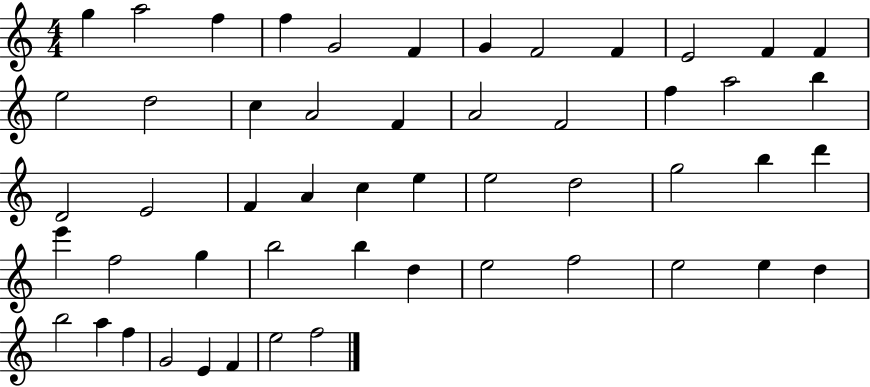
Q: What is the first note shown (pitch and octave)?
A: G5